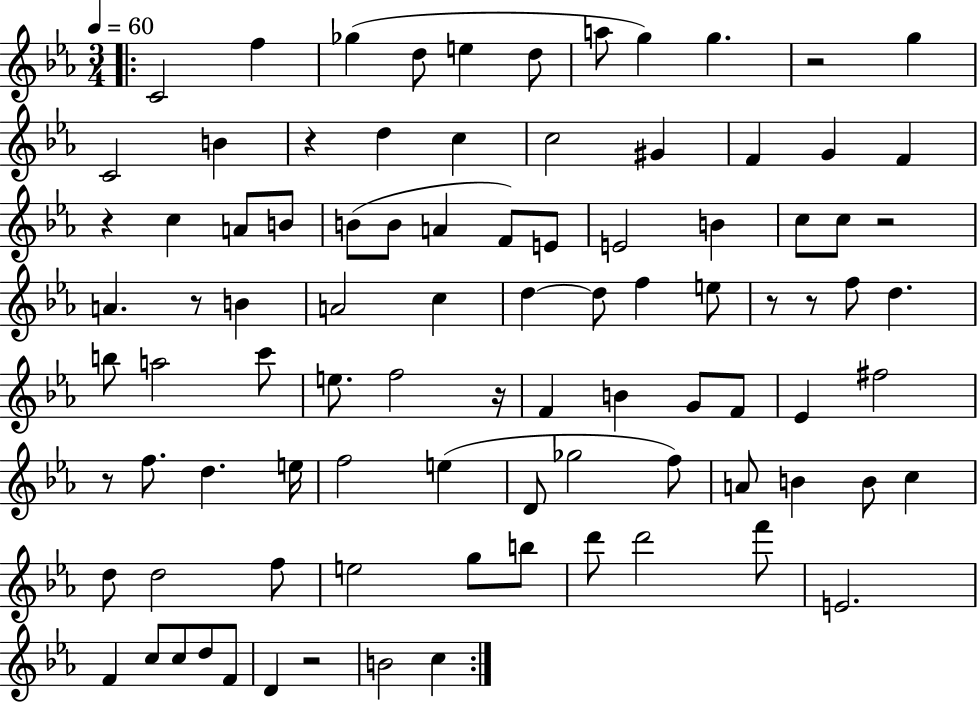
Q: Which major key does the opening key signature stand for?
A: Eb major